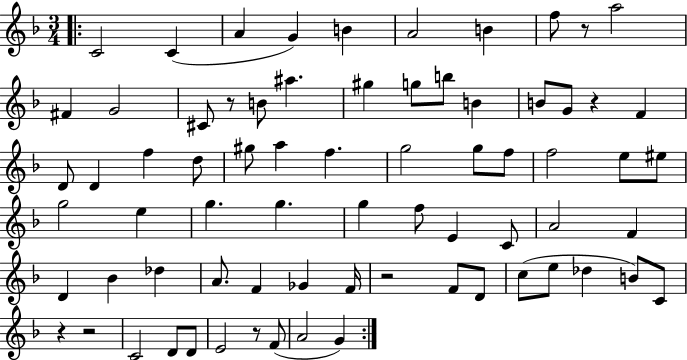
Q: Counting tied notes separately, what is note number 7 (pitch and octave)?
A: B4